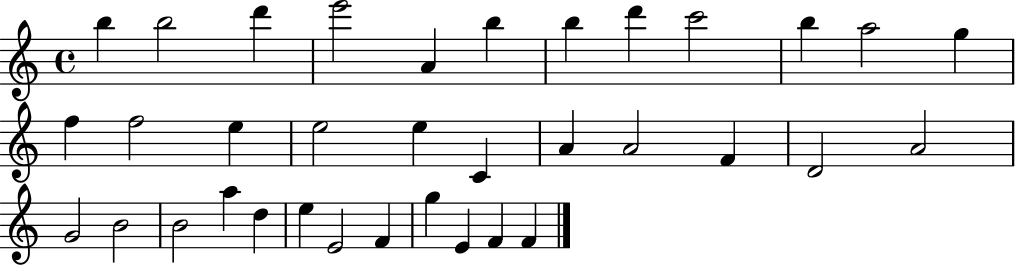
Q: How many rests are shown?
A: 0